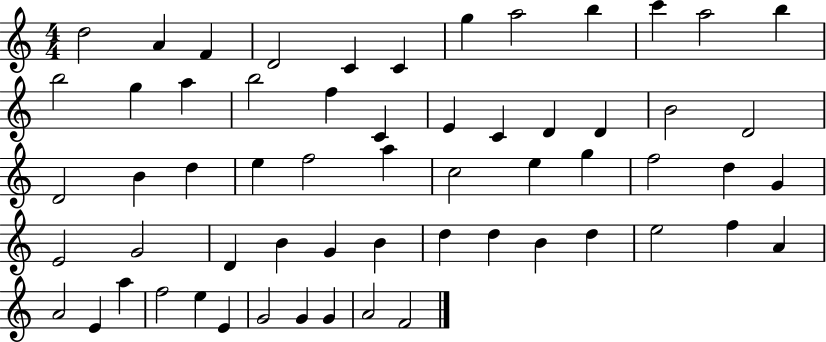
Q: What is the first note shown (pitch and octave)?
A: D5